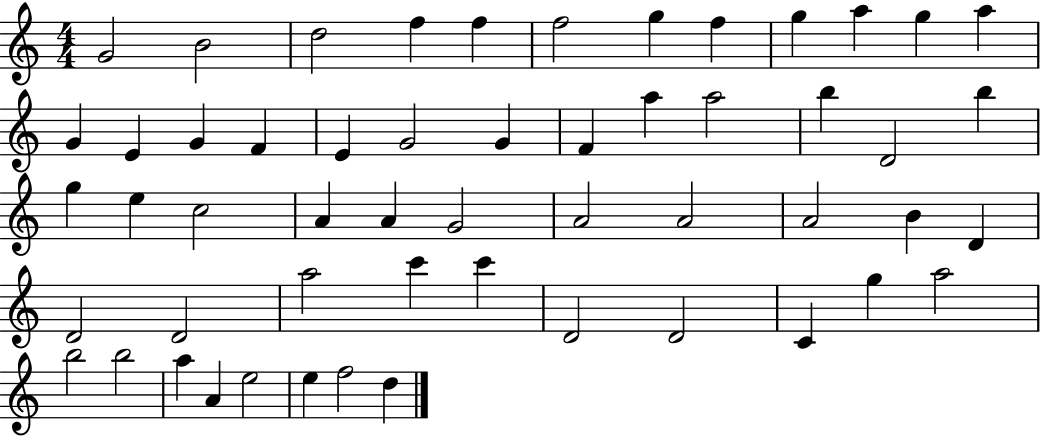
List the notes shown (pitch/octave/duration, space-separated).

G4/h B4/h D5/h F5/q F5/q F5/h G5/q F5/q G5/q A5/q G5/q A5/q G4/q E4/q G4/q F4/q E4/q G4/h G4/q F4/q A5/q A5/h B5/q D4/h B5/q G5/q E5/q C5/h A4/q A4/q G4/h A4/h A4/h A4/h B4/q D4/q D4/h D4/h A5/h C6/q C6/q D4/h D4/h C4/q G5/q A5/h B5/h B5/h A5/q A4/q E5/h E5/q F5/h D5/q